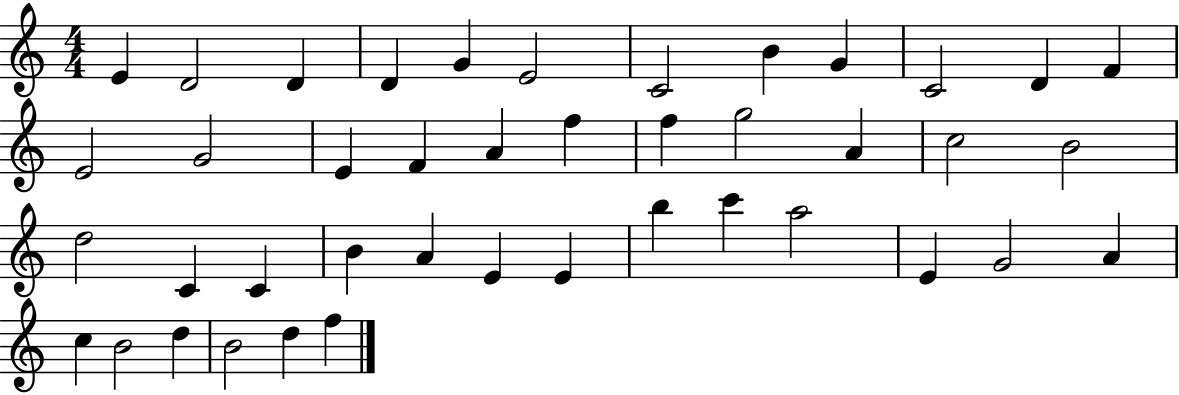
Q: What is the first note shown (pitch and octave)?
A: E4